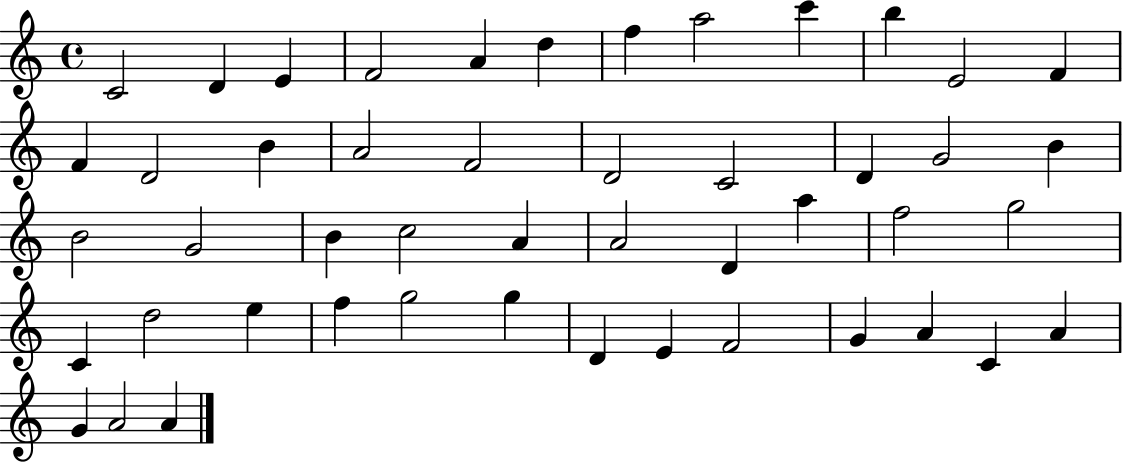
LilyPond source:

{
  \clef treble
  \time 4/4
  \defaultTimeSignature
  \key c \major
  c'2 d'4 e'4 | f'2 a'4 d''4 | f''4 a''2 c'''4 | b''4 e'2 f'4 | \break f'4 d'2 b'4 | a'2 f'2 | d'2 c'2 | d'4 g'2 b'4 | \break b'2 g'2 | b'4 c''2 a'4 | a'2 d'4 a''4 | f''2 g''2 | \break c'4 d''2 e''4 | f''4 g''2 g''4 | d'4 e'4 f'2 | g'4 a'4 c'4 a'4 | \break g'4 a'2 a'4 | \bar "|."
}